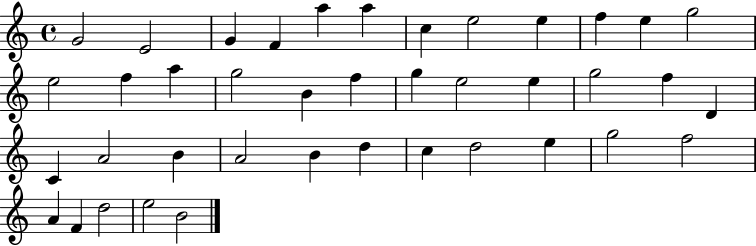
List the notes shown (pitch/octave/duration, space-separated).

G4/h E4/h G4/q F4/q A5/q A5/q C5/q E5/h E5/q F5/q E5/q G5/h E5/h F5/q A5/q G5/h B4/q F5/q G5/q E5/h E5/q G5/h F5/q D4/q C4/q A4/h B4/q A4/h B4/q D5/q C5/q D5/h E5/q G5/h F5/h A4/q F4/q D5/h E5/h B4/h